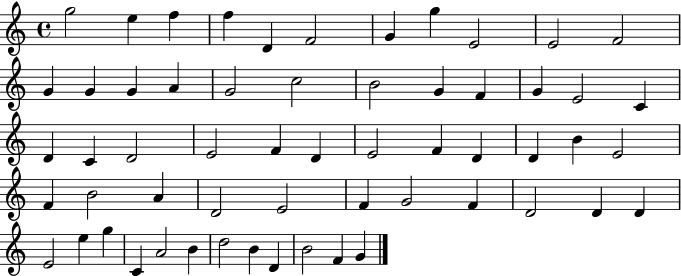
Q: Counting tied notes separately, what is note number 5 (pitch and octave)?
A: D4